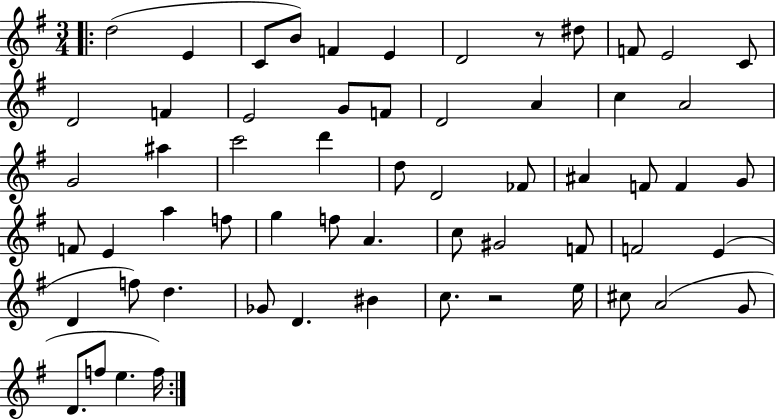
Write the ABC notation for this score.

X:1
T:
M:3/4
L:1/8
K:G
|: (d4 E2 | C B) =F2 E2 | D4 z ^d | =F E4 C |
D4 =F2 | E4 G =F | D4 A2 | c2 A4 |
G4 ^a2 | c'4 d'2 | d D4 _F | ^A2 =F =F2 G |
=F E2 a2 =f | g2 =f A3 | c ^G4 =F | =F4 (E2 |
D2 =f) d3 | _G D3 ^B2 | c3/2 z4 e/2 | ^c (A4 G |
D3/2 =f e3 =f/2) :|